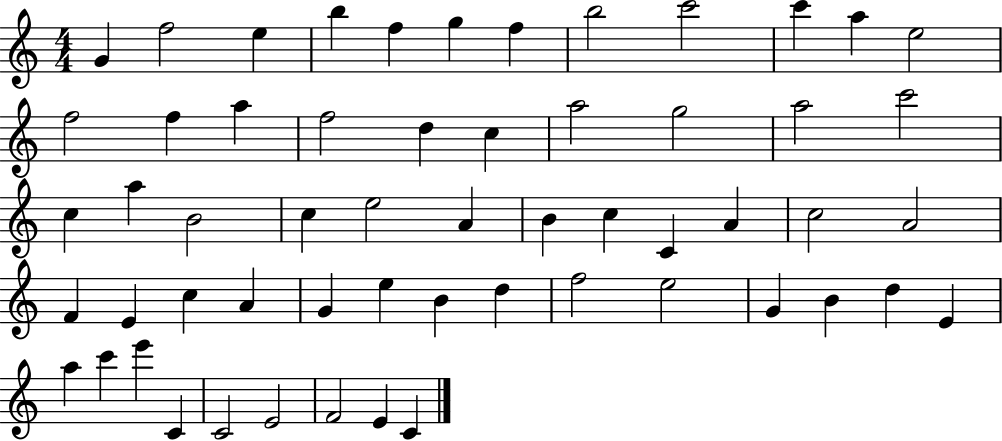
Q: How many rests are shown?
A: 0